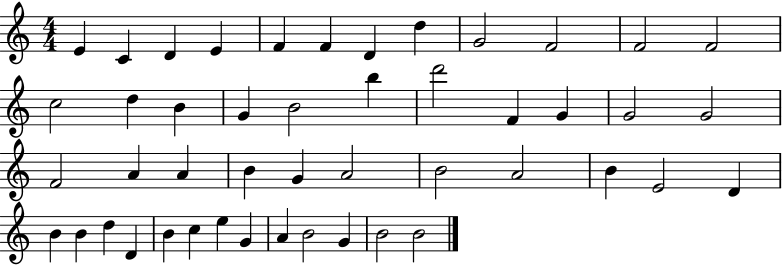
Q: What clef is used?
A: treble